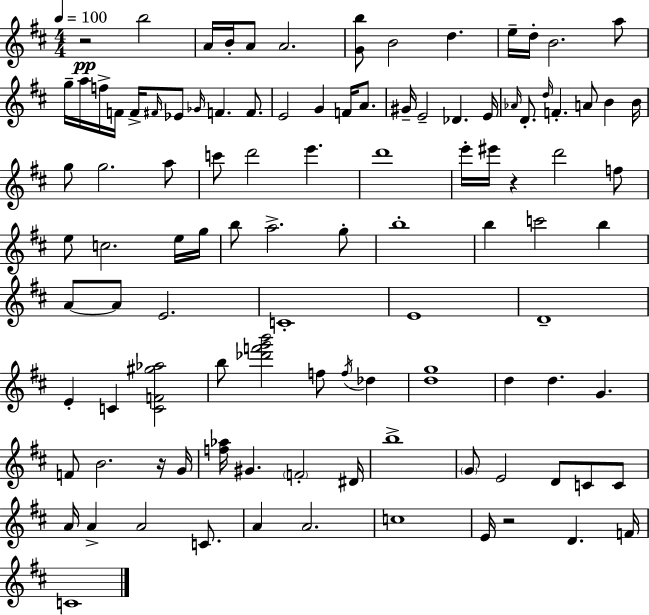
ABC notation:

X:1
T:
M:4/4
L:1/8
Q:1/4=100
K:D
!pp!z4 b4 | A/2 .B/2 A A6 | [Gb] B4 d3 | !tenuto!e/2 .d/2 B6 a |
!tenuto!g/2 a/2 !accent!=f/2 =F/2 !accent!=F/2 {^F/2} _E {_G/2} =F3 =F3/2 | E4 G2 =F/2 A3/2 | !tenuto!^G/2 !tenuto!E4 _D3 E/2 | {_A/2} .D3/2 {d/2} .=F3 =A B2 B/2 |
g g6 a | =c' d'4 e'3 | d'8 | .e'/2 ^e'/2 z2 d'4 =f |
e =c6 e/2 g/2 | b !accent!a6 .g | .b8 | b2 =c'4 b2 |
A- A E6 | .=C8 | E8 | !tenuto!D8 |
.E2 =C2 [=C=F^g_a]4 | b [_d'=f'g'b']4 =f {/=f/2} _d2 | [dg]8 | d2 d3 G3 |
=F B6 z/2 G/2 | [=f_a]/2 ^G3 .=F4 ^D/2 | !accent!b8 | G E4 D =C =C |
A/2 !accent!A2 A4 =C3/2 | A2 A6 | =c8 | E/2 z4 D3 =F/2 |
=C8 |]